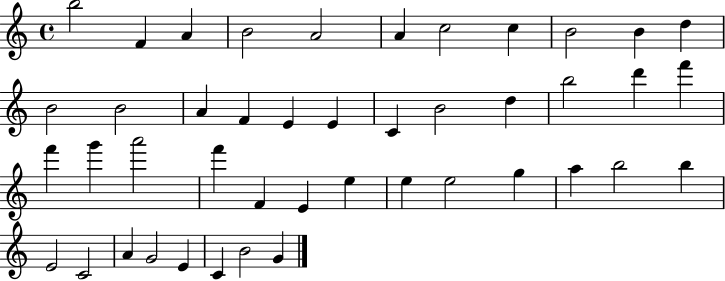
{
  \clef treble
  \time 4/4
  \defaultTimeSignature
  \key c \major
  b''2 f'4 a'4 | b'2 a'2 | a'4 c''2 c''4 | b'2 b'4 d''4 | \break b'2 b'2 | a'4 f'4 e'4 e'4 | c'4 b'2 d''4 | b''2 d'''4 f'''4 | \break f'''4 g'''4 a'''2 | f'''4 f'4 e'4 e''4 | e''4 e''2 g''4 | a''4 b''2 b''4 | \break e'2 c'2 | a'4 g'2 e'4 | c'4 b'2 g'4 | \bar "|."
}